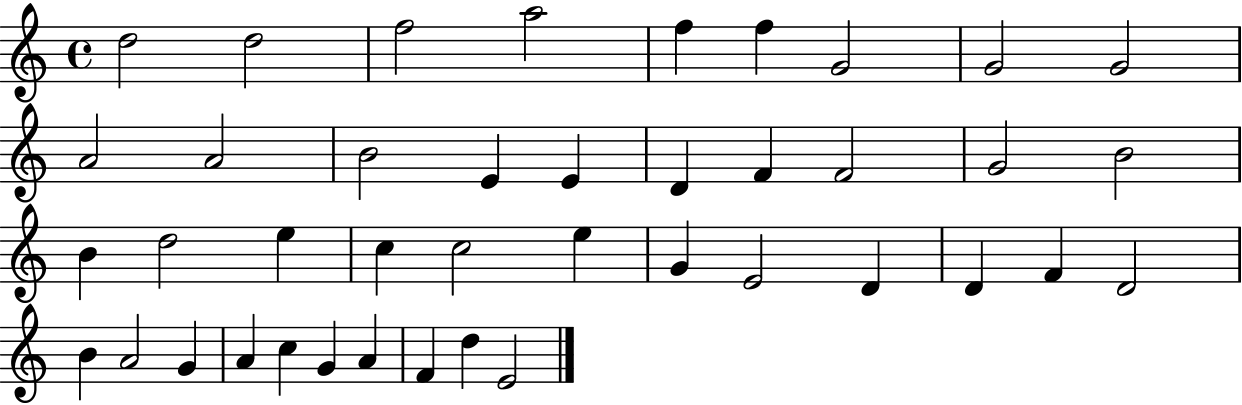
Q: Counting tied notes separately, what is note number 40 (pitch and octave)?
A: D5